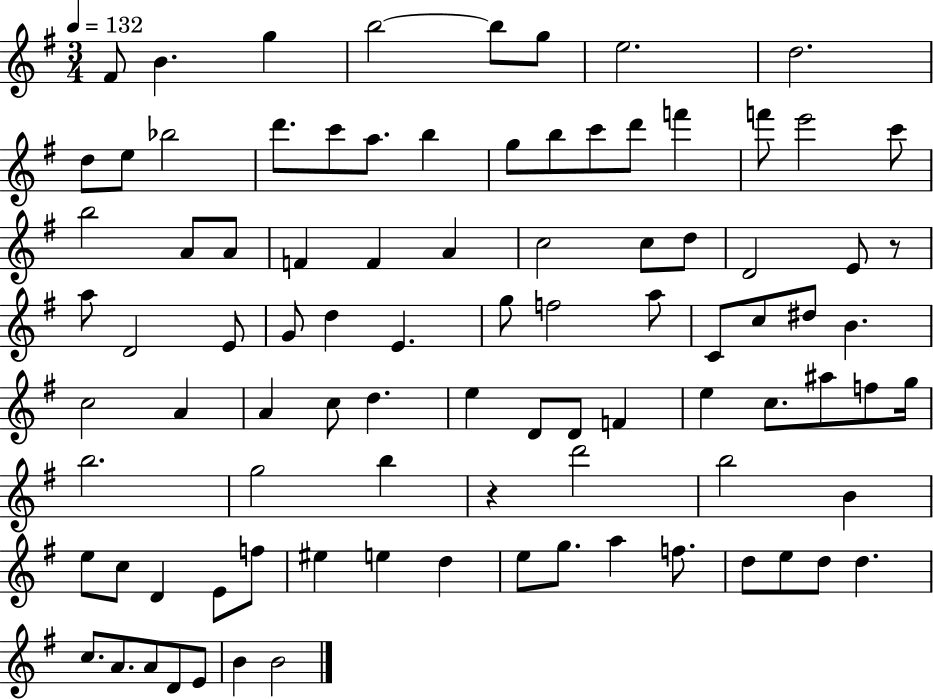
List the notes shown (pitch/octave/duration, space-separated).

F#4/e B4/q. G5/q B5/h B5/e G5/e E5/h. D5/h. D5/e E5/e Bb5/h D6/e. C6/e A5/e. B5/q G5/e B5/e C6/e D6/e F6/q F6/e E6/h C6/e B5/h A4/e A4/e F4/q F4/q A4/q C5/h C5/e D5/e D4/h E4/e R/e A5/e D4/h E4/e G4/e D5/q E4/q. G5/e F5/h A5/e C4/e C5/e D#5/e B4/q. C5/h A4/q A4/q C5/e D5/q. E5/q D4/e D4/e F4/q E5/q C5/e. A#5/e F5/e G5/s B5/h. G5/h B5/q R/q D6/h B5/h B4/q E5/e C5/e D4/q E4/e F5/e E#5/q E5/q D5/q E5/e G5/e. A5/q F5/e. D5/e E5/e D5/e D5/q. C5/e. A4/e. A4/e D4/e E4/e B4/q B4/h